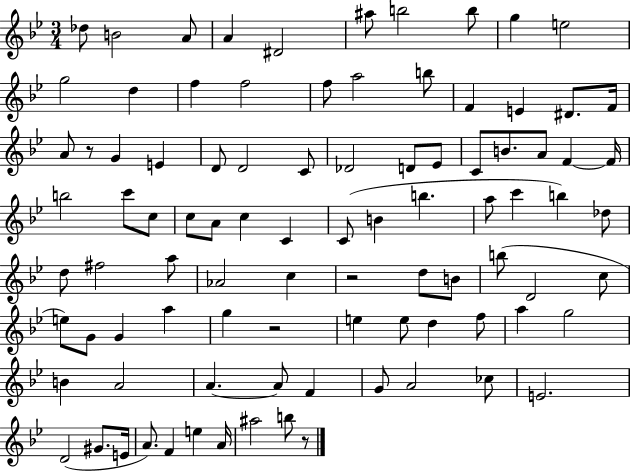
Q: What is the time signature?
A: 3/4